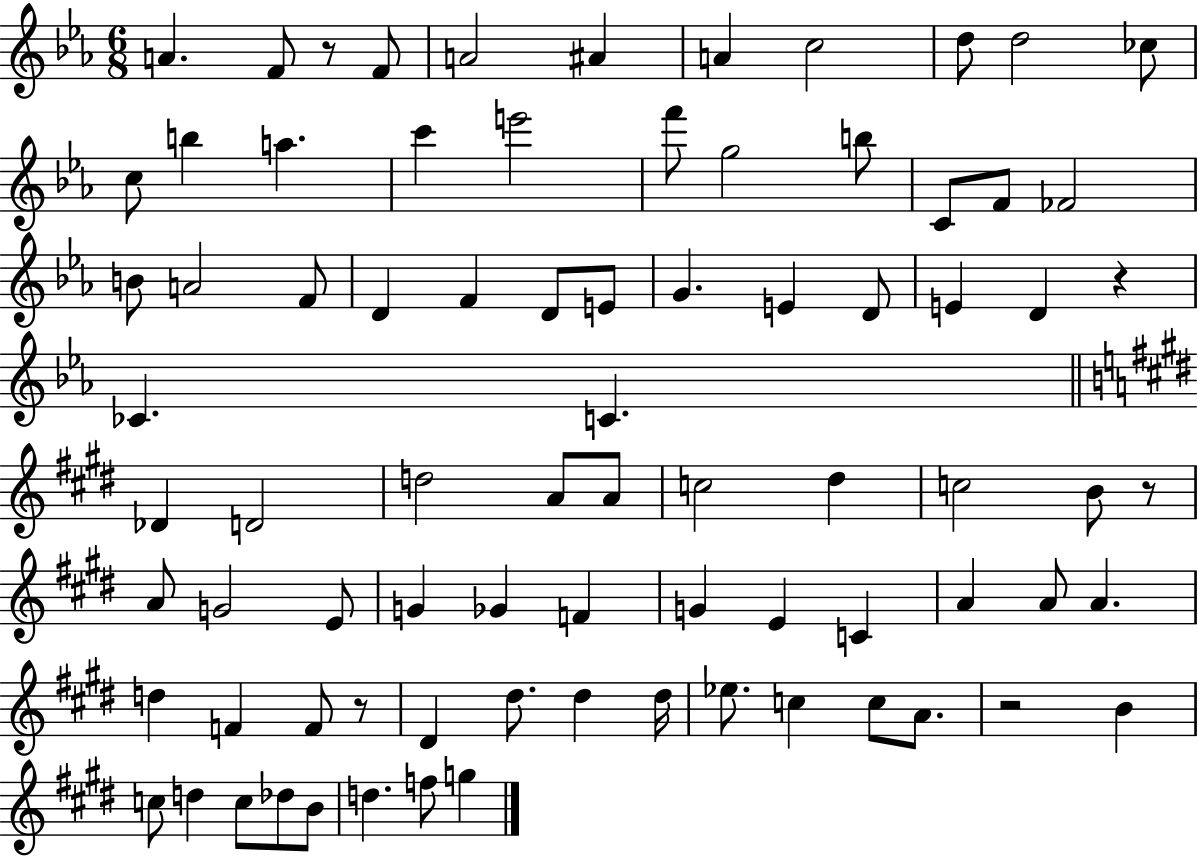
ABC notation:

X:1
T:
M:6/8
L:1/8
K:Eb
=A3 F z F | =A4 ^A2 | =A2 c4 | d d4 _c |
c =b2 =a3 | c'2 =e'4 | f' g4 =b | C F _F4 |
=B =A4 F | D2 F2 D =E | G3 =E2 D | =E2 D2 z2 |
_C3 =C3 ||
K:E
_D2 =D4 | =d4 A A | =c4 d2 | =c4 B z |
A =G4 E | =G2 _G2 =F2 | =G2 E2 =C2 | A2 A A3 |
=d2 =F2 =F z | D2 d3/2 d2 d/2 | _e3/2 =c2 =c A3/2 | z4 B2 |
=c =d2 =c _d B | =d3 =f =g2 |]